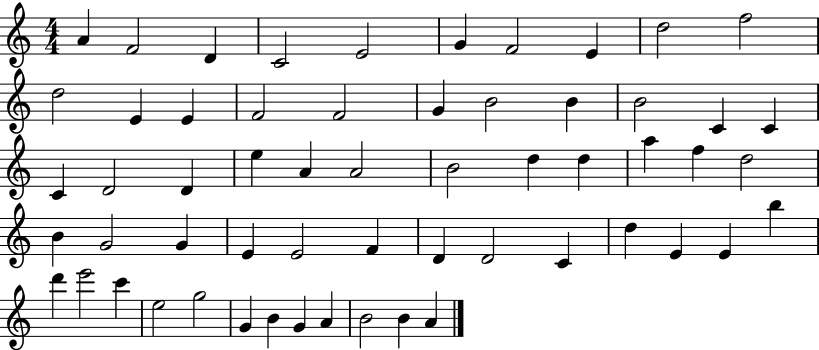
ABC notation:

X:1
T:
M:4/4
L:1/8
K:C
A2 F4 D2 | C4 E4 | G2 F4 E2 | d4 f4 |
d4 E2 E2 | F4 F4 | G2 B4 B2 | B4 C2 C2 |
C2 D4 D2 | e2 A2 A4 | B4 d2 d2 | a2 f2 d4 |
B2 G4 G2 | E2 E4 F2 | D2 D4 C2 | d2 E2 E2 b2 |
d'2 e'4 c'2 | e4 g4 | G2 B2 G2 A2 | B4 B2 A2 |]